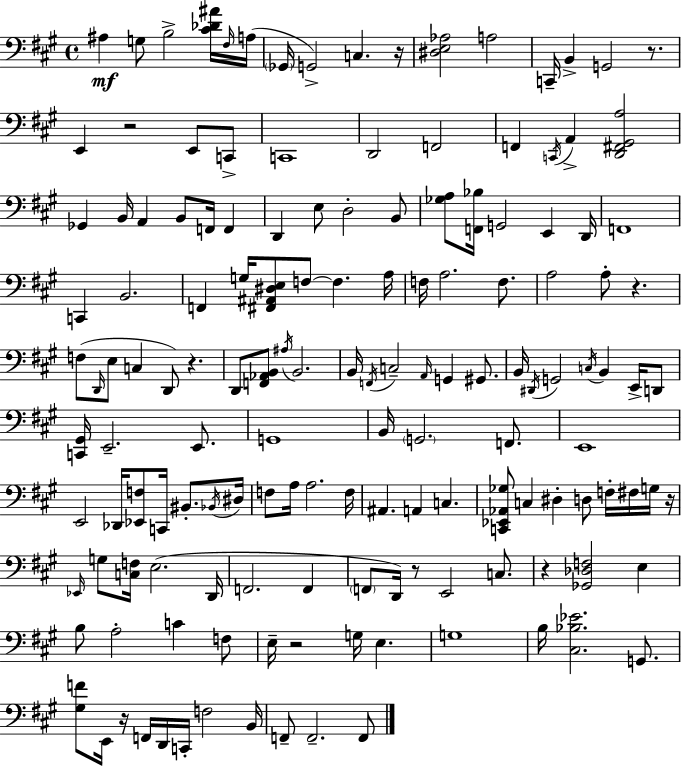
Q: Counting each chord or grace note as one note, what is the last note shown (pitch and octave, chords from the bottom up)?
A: F2